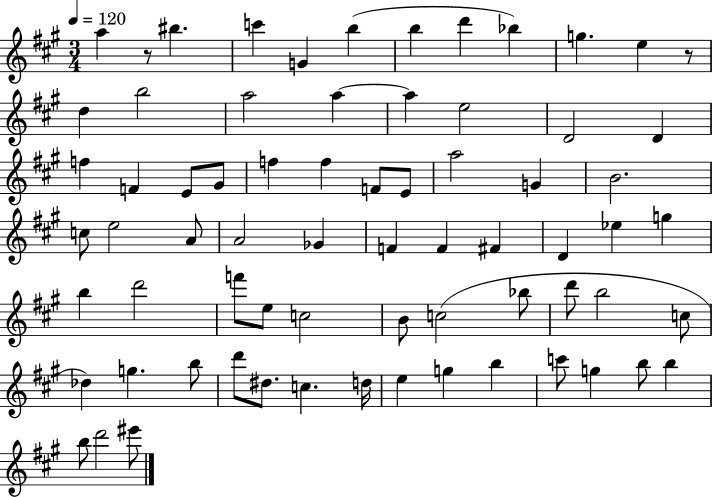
{
  \clef treble
  \numericTimeSignature
  \time 3/4
  \key a \major
  \tempo 4 = 120
  a''4 r8 bis''4. | c'''4 g'4 b''4( | b''4 d'''4 bes''4) | g''4. e''4 r8 | \break d''4 b''2 | a''2 a''4~ | a''4 e''2 | d'2 d'4 | \break f''4 f'4 e'8 gis'8 | f''4 f''4 f'8 e'8 | a''2 g'4 | b'2. | \break c''8 e''2 a'8 | a'2 ges'4 | f'4 f'4 fis'4 | d'4 ees''4 g''4 | \break b''4 d'''2 | f'''8 e''8 c''2 | b'8 c''2( bes''8 | d'''8 b''2 c''8 | \break des''4) g''4. b''8 | d'''8 dis''8. c''4. d''16 | e''4 g''4 b''4 | c'''8 g''4 b''8 b''4 | \break b''8 d'''2 eis'''8 | \bar "|."
}